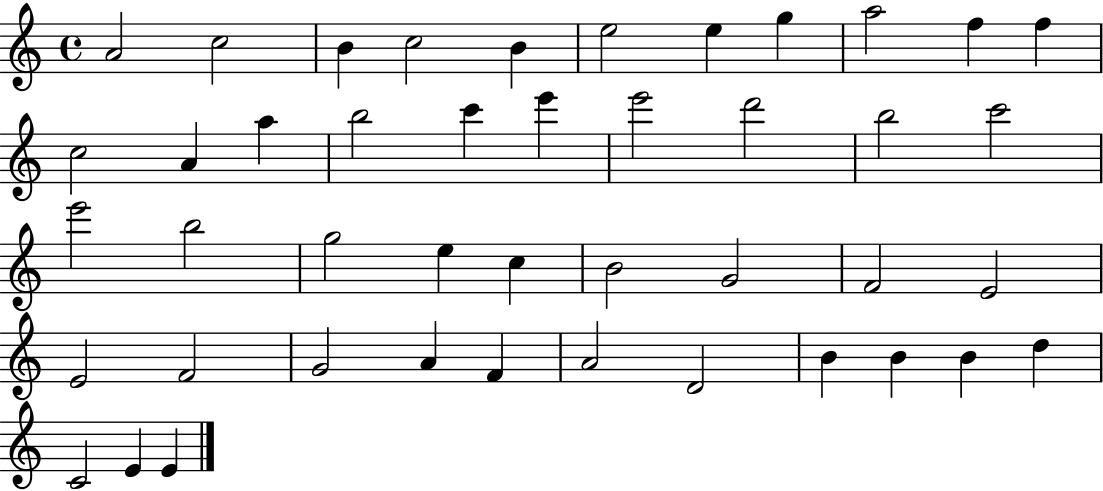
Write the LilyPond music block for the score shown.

{
  \clef treble
  \time 4/4
  \defaultTimeSignature
  \key c \major
  a'2 c''2 | b'4 c''2 b'4 | e''2 e''4 g''4 | a''2 f''4 f''4 | \break c''2 a'4 a''4 | b''2 c'''4 e'''4 | e'''2 d'''2 | b''2 c'''2 | \break e'''2 b''2 | g''2 e''4 c''4 | b'2 g'2 | f'2 e'2 | \break e'2 f'2 | g'2 a'4 f'4 | a'2 d'2 | b'4 b'4 b'4 d''4 | \break c'2 e'4 e'4 | \bar "|."
}